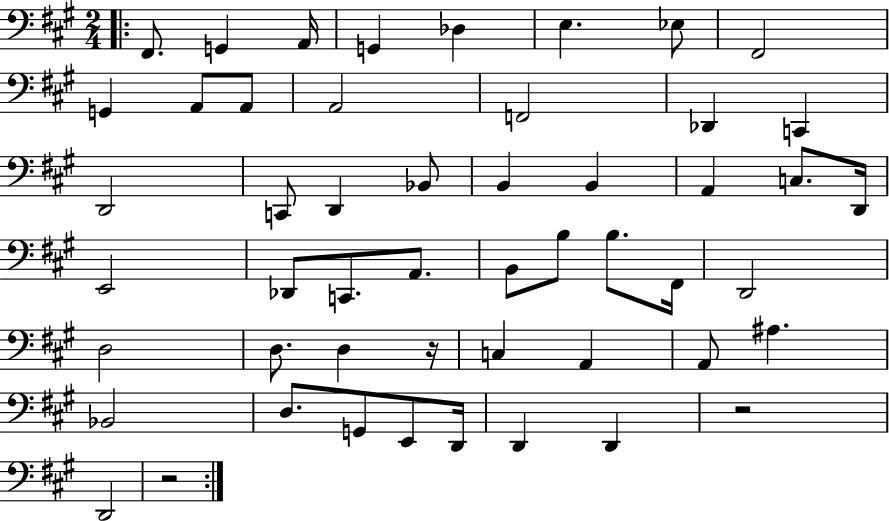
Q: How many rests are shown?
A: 3